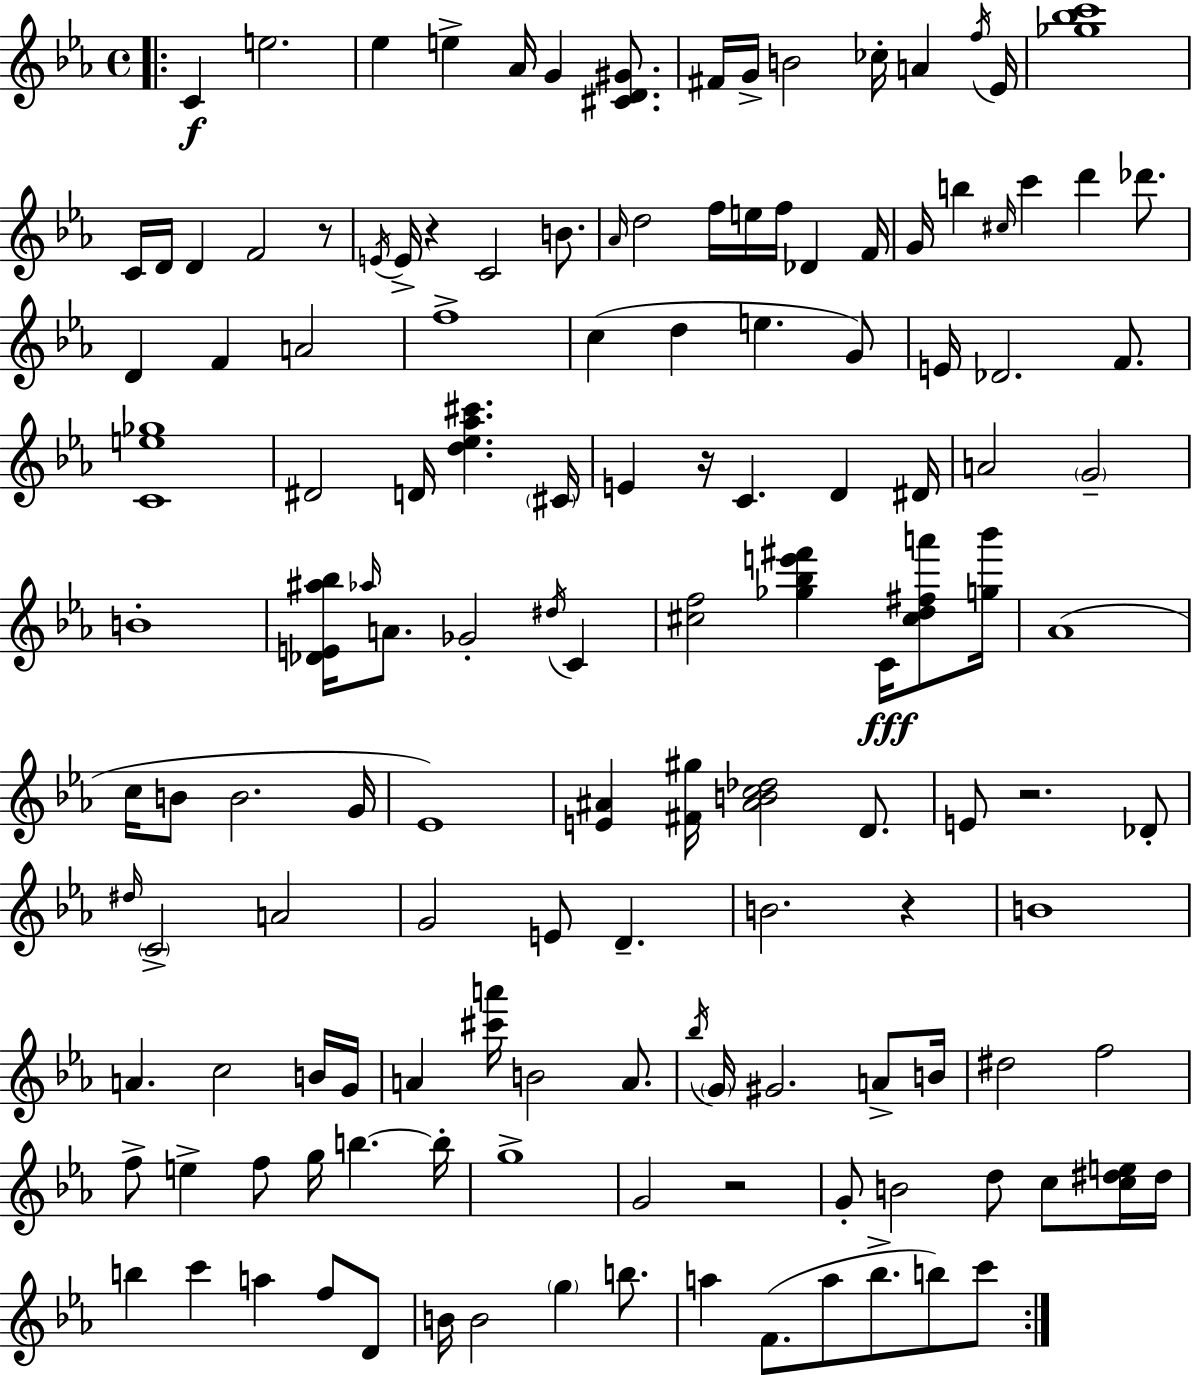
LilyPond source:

{
  \clef treble
  \time 4/4
  \defaultTimeSignature
  \key c \minor
  \repeat volta 2 { \bar ".|:" c'4\f e''2. | ees''4 e''4-> aes'16 g'4 <cis' d' gis'>8. | fis'16 g'16-> b'2 ces''16-. a'4 \acciaccatura { f''16 } ees'16 | <ges'' bes'' c'''>1 | \break c'16 d'16 d'4 f'2 r8 | \acciaccatura { e'16 } e'16-> r4 c'2 b'8. | \grace { aes'16 } d''2 f''16 e''16 f''16 des'4 f'16 | g'16 b''4 \grace { cis''16 } c'''4 d'''4 des'''8. | \break d'4 f'4 a'2 | f''1-> | c''4( d''4 e''4. g'8) | e'16 des'2. f'8. | \break <c' e'' ges''>1 | dis'2 d'16 <d'' ees'' aes'' cis'''>4. \parenthesize cis'16 | e'4 r16 c'4. d'4 dis'16 | a'2 \parenthesize g'2-- | \break b'1-. | <des' e' ais'' bes''>16 \grace { aes''16 } a'8. ges'2-. \acciaccatura { dis''16 } c'4 | <cis'' f''>2 <ges'' bes'' e''' fis'''>4 c'16\fff <cis'' d'' fis'' a'''>8 <g'' bes'''>16 | aes'1( | \break c''16 b'8 b'2. g'16 | ees'1) | <e' ais'>4 <fis' gis''>16 <ais' b' c'' des''>2 d'8. | e'8 r2. des'8-. | \break \grace { dis''16 } \parenthesize c'2-> a'2 | g'2 e'8 d'4.-- | b'2. r4 | b'1 | \break a'4. c''2 b'16 g'16 | a'4 <cis''' a'''>16 b'2 a'8. | \acciaccatura { bes''16 } \parenthesize g'16 gis'2. a'8-> b'16 | dis''2 f''2 | \break f''8-> e''4-> f''8 g''16 b''4.~ b''16-. | g''1-> | g'2 r2 | g'8-. b'2 d''8 c''8 <c'' dis'' e''>16 dis''16 | \break b''4 c'''4 a''4 f''8 d'8 | b'16 b'2 \parenthesize g''4 b''8. | a''4 f'8.( a''8 bes''8.-> b''8) c'''8 | }
}